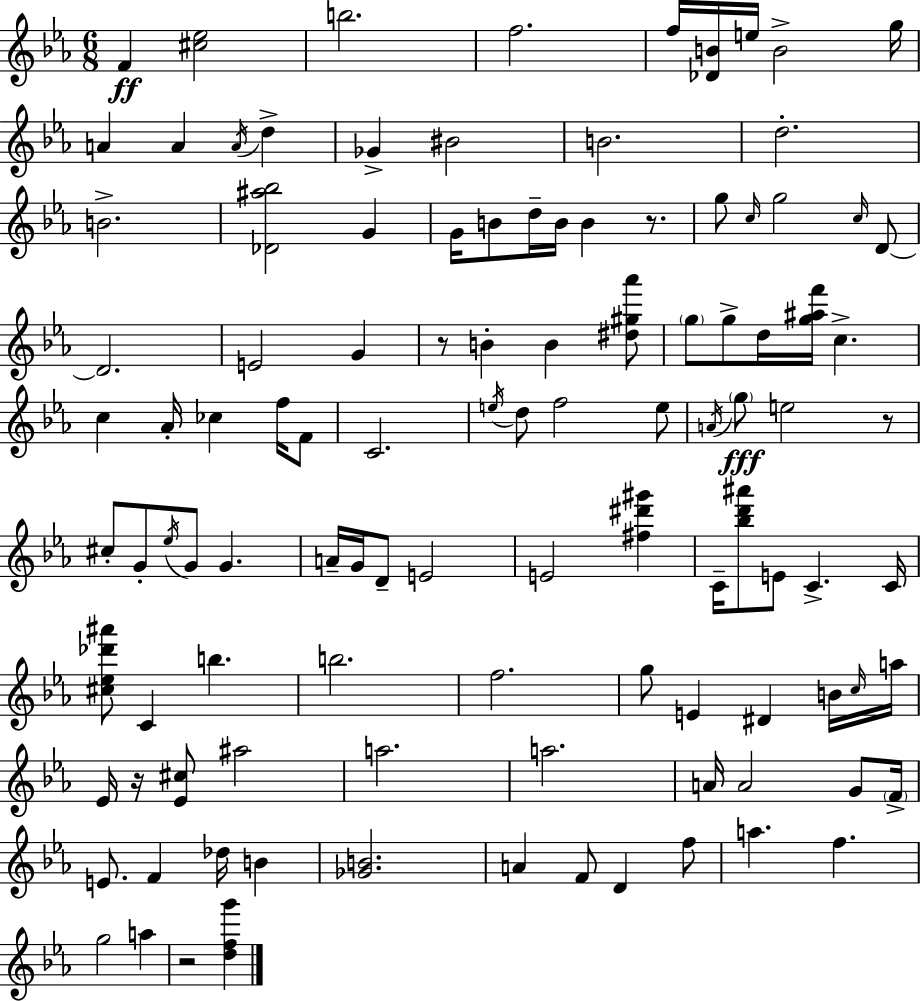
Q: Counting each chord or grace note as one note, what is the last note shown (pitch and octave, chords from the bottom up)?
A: [D5,F5,G6]